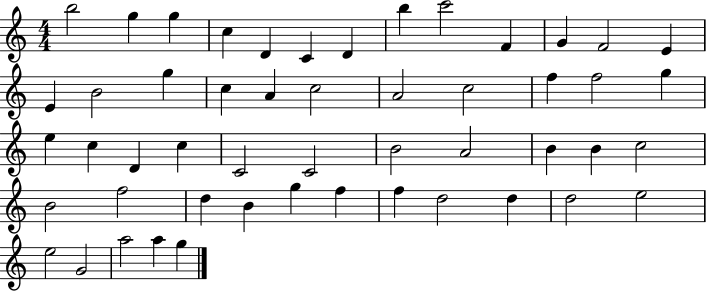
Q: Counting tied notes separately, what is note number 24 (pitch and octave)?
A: G5